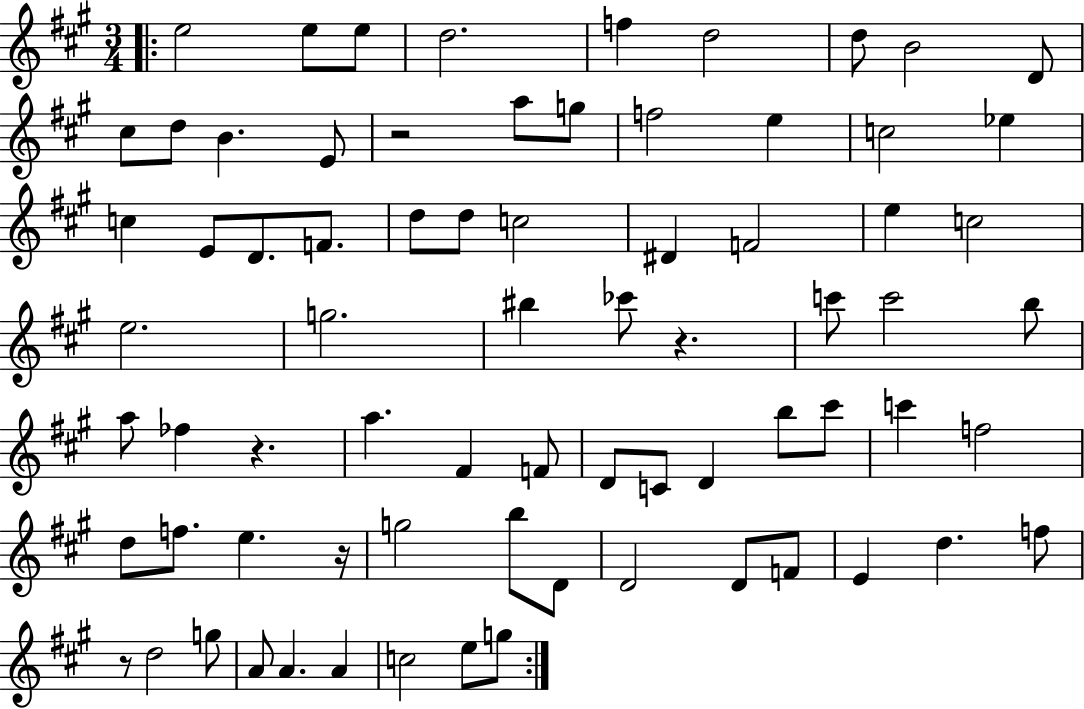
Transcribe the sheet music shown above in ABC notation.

X:1
T:
M:3/4
L:1/8
K:A
|: e4 e e | d6 | =f2 d4 | d B4 D |
c d B3 E | z4 a =g | =f4 e2 | =c4 _e2 |
=c2 E D3/2 =F3/2 | d d =c4 | ^D2 =F4 | e2 =c4 |
e6 | =g6 | ^b2 _c' z3 | =c' =c'4 b |
a _f2 z3 | a3 F2 =F | D =C D2 b ^c' | =c'2 =f4 |
d =f3/2 e3 z/2 | =g4 b D | D4 D =F | E2 d3 =f |
z d4 =g | A A3 A2 | =c4 e =g :|